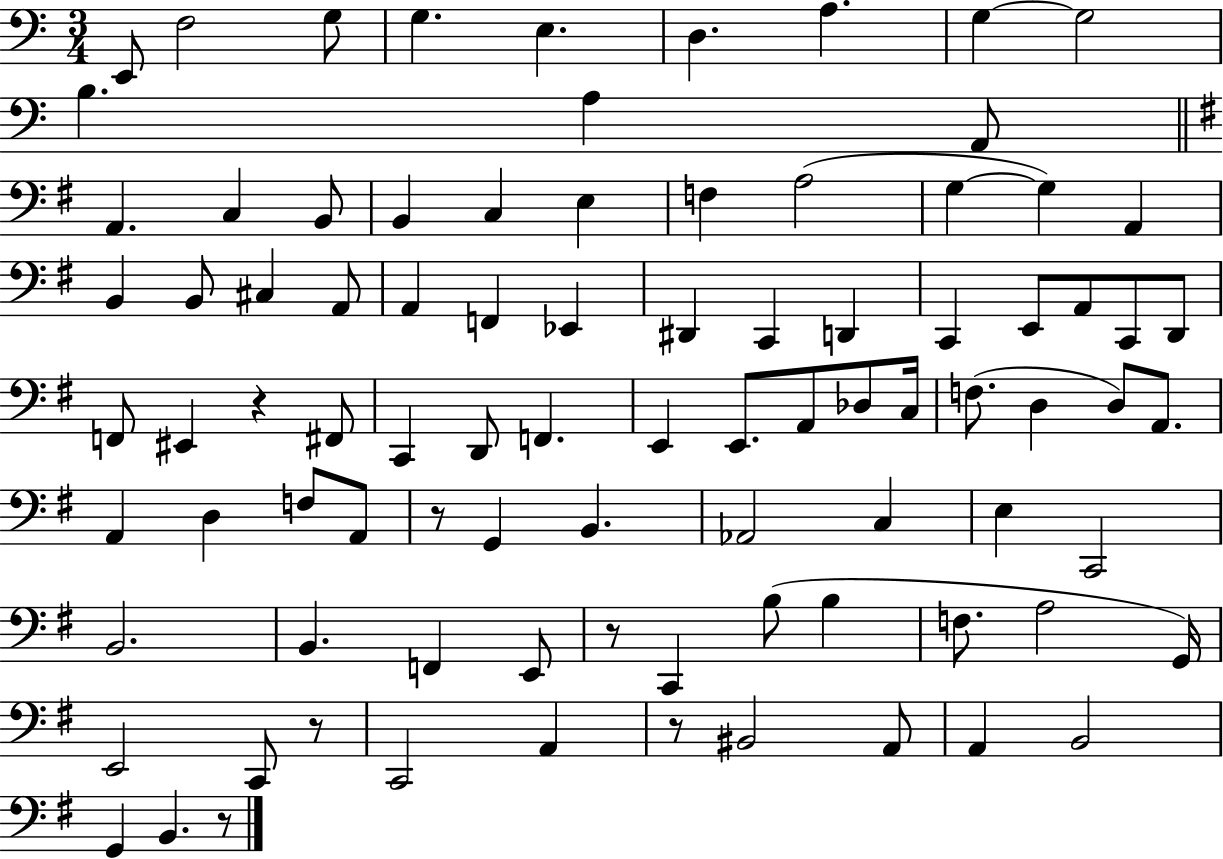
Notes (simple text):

E2/e F3/h G3/e G3/q. E3/q. D3/q. A3/q. G3/q G3/h B3/q. A3/q A2/e A2/q. C3/q B2/e B2/q C3/q E3/q F3/q A3/h G3/q G3/q A2/q B2/q B2/e C#3/q A2/e A2/q F2/q Eb2/q D#2/q C2/q D2/q C2/q E2/e A2/e C2/e D2/e F2/e E#2/q R/q F#2/e C2/q D2/e F2/q. E2/q E2/e. A2/e Db3/e C3/s F3/e. D3/q D3/e A2/e. A2/q D3/q F3/e A2/e R/e G2/q B2/q. Ab2/h C3/q E3/q C2/h B2/h. B2/q. F2/q E2/e R/e C2/q B3/e B3/q F3/e. A3/h G2/s E2/h C2/e R/e C2/h A2/q R/e B#2/h A2/e A2/q B2/h G2/q B2/q. R/e